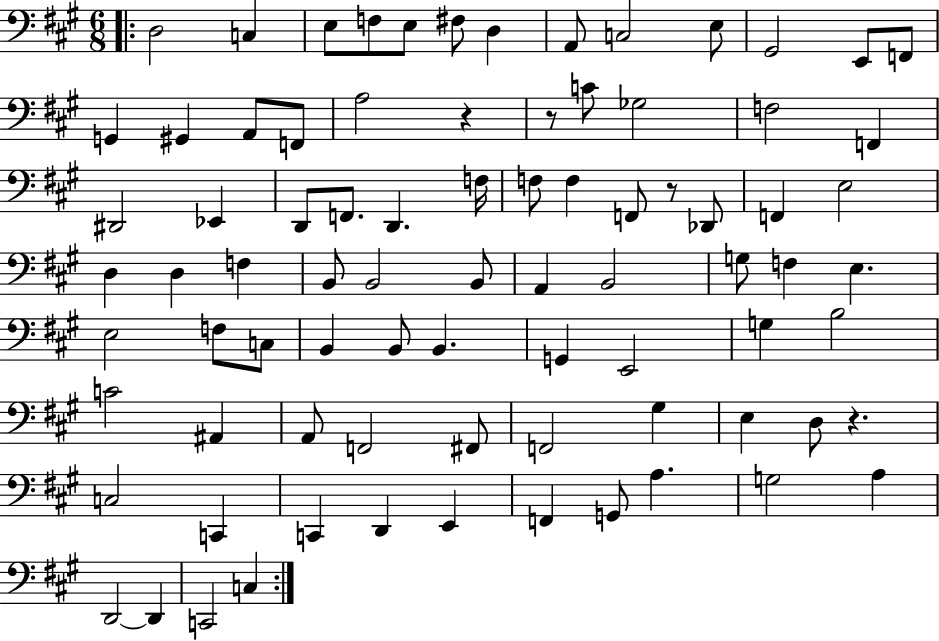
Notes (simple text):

D3/h C3/q E3/e F3/e E3/e F#3/e D3/q A2/e C3/h E3/e G#2/h E2/e F2/e G2/q G#2/q A2/e F2/e A3/h R/q R/e C4/e Gb3/h F3/h F2/q D#2/h Eb2/q D2/e F2/e. D2/q. F3/s F3/e F3/q F2/e R/e Db2/e F2/q E3/h D3/q D3/q F3/q B2/e B2/h B2/e A2/q B2/h G3/e F3/q E3/q. E3/h F3/e C3/e B2/q B2/e B2/q. G2/q E2/h G3/q B3/h C4/h A#2/q A2/e F2/h F#2/e F2/h G#3/q E3/q D3/e R/q. C3/h C2/q C2/q D2/q E2/q F2/q G2/e A3/q. G3/h A3/q D2/h D2/q C2/h C3/q